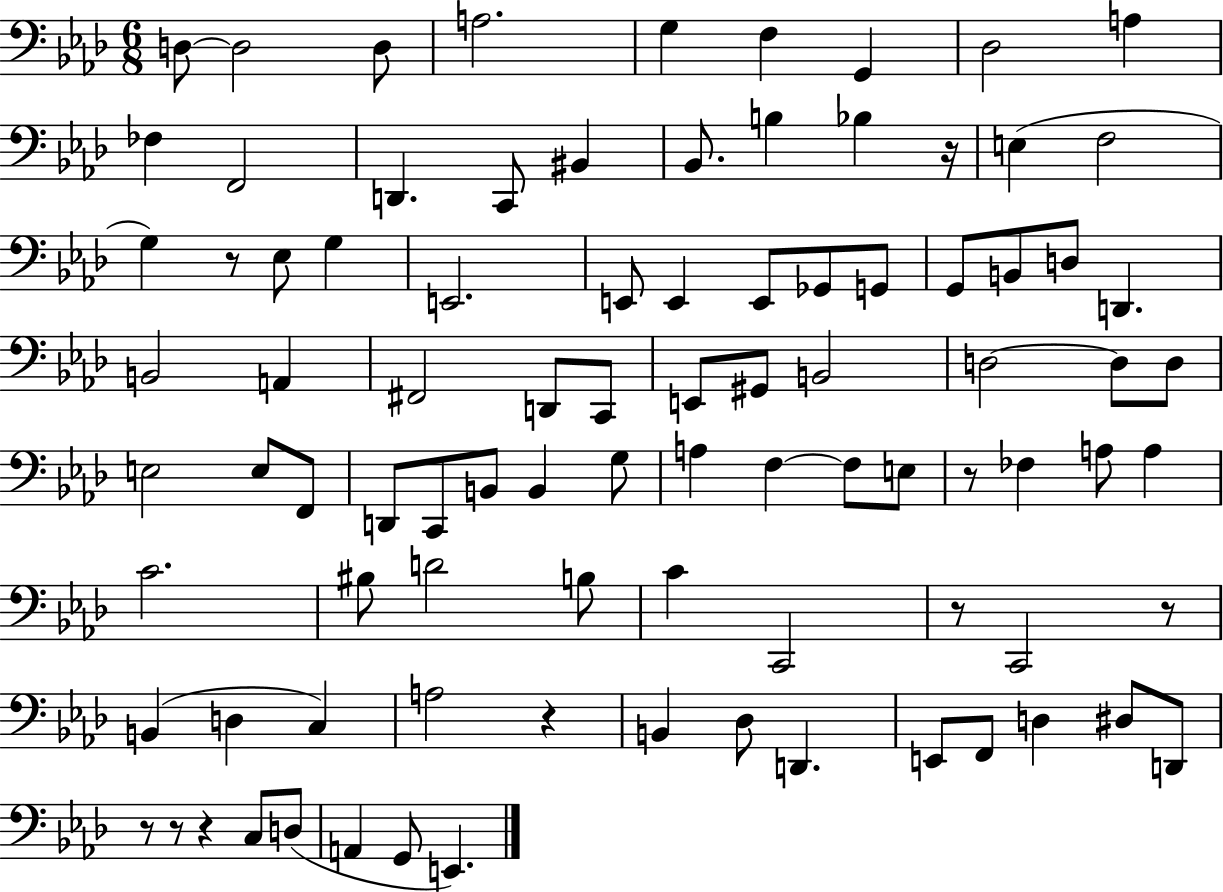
D3/e D3/h D3/e A3/h. G3/q F3/q G2/q Db3/h A3/q Fb3/q F2/h D2/q. C2/e B#2/q Bb2/e. B3/q Bb3/q R/s E3/q F3/h G3/q R/e Eb3/e G3/q E2/h. E2/e E2/q E2/e Gb2/e G2/e G2/e B2/e D3/e D2/q. B2/h A2/q F#2/h D2/e C2/e E2/e G#2/e B2/h D3/h D3/e D3/e E3/h E3/e F2/e D2/e C2/e B2/e B2/q G3/e A3/q F3/q F3/e E3/e R/e Fb3/q A3/e A3/q C4/h. B#3/e D4/h B3/e C4/q C2/h R/e C2/h R/e B2/q D3/q C3/q A3/h R/q B2/q Db3/e D2/q. E2/e F2/e D3/q D#3/e D2/e R/e R/e R/q C3/e D3/e A2/q G2/e E2/q.